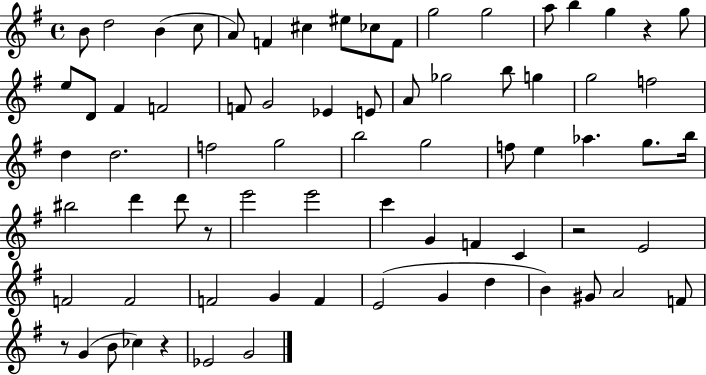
{
  \clef treble
  \time 4/4
  \defaultTimeSignature
  \key g \major
  b'8 d''2 b'4( c''8 | a'8) f'4 cis''4 eis''8 ces''8 f'8 | g''2 g''2 | a''8 b''4 g''4 r4 g''8 | \break e''8 d'8 fis'4 f'2 | f'8 g'2 ees'4 e'8 | a'8 ges''2 b''8 g''4 | g''2 f''2 | \break d''4 d''2. | f''2 g''2 | b''2 g''2 | f''8 e''4 aes''4. g''8. b''16 | \break bis''2 d'''4 d'''8 r8 | e'''2 e'''2 | c'''4 g'4 f'4 c'4 | r2 e'2 | \break f'2 f'2 | f'2 g'4 f'4 | e'2( g'4 d''4 | b'4) gis'8 a'2 f'8 | \break r8 g'4( b'8 ces''4) r4 | ees'2 g'2 | \bar "|."
}